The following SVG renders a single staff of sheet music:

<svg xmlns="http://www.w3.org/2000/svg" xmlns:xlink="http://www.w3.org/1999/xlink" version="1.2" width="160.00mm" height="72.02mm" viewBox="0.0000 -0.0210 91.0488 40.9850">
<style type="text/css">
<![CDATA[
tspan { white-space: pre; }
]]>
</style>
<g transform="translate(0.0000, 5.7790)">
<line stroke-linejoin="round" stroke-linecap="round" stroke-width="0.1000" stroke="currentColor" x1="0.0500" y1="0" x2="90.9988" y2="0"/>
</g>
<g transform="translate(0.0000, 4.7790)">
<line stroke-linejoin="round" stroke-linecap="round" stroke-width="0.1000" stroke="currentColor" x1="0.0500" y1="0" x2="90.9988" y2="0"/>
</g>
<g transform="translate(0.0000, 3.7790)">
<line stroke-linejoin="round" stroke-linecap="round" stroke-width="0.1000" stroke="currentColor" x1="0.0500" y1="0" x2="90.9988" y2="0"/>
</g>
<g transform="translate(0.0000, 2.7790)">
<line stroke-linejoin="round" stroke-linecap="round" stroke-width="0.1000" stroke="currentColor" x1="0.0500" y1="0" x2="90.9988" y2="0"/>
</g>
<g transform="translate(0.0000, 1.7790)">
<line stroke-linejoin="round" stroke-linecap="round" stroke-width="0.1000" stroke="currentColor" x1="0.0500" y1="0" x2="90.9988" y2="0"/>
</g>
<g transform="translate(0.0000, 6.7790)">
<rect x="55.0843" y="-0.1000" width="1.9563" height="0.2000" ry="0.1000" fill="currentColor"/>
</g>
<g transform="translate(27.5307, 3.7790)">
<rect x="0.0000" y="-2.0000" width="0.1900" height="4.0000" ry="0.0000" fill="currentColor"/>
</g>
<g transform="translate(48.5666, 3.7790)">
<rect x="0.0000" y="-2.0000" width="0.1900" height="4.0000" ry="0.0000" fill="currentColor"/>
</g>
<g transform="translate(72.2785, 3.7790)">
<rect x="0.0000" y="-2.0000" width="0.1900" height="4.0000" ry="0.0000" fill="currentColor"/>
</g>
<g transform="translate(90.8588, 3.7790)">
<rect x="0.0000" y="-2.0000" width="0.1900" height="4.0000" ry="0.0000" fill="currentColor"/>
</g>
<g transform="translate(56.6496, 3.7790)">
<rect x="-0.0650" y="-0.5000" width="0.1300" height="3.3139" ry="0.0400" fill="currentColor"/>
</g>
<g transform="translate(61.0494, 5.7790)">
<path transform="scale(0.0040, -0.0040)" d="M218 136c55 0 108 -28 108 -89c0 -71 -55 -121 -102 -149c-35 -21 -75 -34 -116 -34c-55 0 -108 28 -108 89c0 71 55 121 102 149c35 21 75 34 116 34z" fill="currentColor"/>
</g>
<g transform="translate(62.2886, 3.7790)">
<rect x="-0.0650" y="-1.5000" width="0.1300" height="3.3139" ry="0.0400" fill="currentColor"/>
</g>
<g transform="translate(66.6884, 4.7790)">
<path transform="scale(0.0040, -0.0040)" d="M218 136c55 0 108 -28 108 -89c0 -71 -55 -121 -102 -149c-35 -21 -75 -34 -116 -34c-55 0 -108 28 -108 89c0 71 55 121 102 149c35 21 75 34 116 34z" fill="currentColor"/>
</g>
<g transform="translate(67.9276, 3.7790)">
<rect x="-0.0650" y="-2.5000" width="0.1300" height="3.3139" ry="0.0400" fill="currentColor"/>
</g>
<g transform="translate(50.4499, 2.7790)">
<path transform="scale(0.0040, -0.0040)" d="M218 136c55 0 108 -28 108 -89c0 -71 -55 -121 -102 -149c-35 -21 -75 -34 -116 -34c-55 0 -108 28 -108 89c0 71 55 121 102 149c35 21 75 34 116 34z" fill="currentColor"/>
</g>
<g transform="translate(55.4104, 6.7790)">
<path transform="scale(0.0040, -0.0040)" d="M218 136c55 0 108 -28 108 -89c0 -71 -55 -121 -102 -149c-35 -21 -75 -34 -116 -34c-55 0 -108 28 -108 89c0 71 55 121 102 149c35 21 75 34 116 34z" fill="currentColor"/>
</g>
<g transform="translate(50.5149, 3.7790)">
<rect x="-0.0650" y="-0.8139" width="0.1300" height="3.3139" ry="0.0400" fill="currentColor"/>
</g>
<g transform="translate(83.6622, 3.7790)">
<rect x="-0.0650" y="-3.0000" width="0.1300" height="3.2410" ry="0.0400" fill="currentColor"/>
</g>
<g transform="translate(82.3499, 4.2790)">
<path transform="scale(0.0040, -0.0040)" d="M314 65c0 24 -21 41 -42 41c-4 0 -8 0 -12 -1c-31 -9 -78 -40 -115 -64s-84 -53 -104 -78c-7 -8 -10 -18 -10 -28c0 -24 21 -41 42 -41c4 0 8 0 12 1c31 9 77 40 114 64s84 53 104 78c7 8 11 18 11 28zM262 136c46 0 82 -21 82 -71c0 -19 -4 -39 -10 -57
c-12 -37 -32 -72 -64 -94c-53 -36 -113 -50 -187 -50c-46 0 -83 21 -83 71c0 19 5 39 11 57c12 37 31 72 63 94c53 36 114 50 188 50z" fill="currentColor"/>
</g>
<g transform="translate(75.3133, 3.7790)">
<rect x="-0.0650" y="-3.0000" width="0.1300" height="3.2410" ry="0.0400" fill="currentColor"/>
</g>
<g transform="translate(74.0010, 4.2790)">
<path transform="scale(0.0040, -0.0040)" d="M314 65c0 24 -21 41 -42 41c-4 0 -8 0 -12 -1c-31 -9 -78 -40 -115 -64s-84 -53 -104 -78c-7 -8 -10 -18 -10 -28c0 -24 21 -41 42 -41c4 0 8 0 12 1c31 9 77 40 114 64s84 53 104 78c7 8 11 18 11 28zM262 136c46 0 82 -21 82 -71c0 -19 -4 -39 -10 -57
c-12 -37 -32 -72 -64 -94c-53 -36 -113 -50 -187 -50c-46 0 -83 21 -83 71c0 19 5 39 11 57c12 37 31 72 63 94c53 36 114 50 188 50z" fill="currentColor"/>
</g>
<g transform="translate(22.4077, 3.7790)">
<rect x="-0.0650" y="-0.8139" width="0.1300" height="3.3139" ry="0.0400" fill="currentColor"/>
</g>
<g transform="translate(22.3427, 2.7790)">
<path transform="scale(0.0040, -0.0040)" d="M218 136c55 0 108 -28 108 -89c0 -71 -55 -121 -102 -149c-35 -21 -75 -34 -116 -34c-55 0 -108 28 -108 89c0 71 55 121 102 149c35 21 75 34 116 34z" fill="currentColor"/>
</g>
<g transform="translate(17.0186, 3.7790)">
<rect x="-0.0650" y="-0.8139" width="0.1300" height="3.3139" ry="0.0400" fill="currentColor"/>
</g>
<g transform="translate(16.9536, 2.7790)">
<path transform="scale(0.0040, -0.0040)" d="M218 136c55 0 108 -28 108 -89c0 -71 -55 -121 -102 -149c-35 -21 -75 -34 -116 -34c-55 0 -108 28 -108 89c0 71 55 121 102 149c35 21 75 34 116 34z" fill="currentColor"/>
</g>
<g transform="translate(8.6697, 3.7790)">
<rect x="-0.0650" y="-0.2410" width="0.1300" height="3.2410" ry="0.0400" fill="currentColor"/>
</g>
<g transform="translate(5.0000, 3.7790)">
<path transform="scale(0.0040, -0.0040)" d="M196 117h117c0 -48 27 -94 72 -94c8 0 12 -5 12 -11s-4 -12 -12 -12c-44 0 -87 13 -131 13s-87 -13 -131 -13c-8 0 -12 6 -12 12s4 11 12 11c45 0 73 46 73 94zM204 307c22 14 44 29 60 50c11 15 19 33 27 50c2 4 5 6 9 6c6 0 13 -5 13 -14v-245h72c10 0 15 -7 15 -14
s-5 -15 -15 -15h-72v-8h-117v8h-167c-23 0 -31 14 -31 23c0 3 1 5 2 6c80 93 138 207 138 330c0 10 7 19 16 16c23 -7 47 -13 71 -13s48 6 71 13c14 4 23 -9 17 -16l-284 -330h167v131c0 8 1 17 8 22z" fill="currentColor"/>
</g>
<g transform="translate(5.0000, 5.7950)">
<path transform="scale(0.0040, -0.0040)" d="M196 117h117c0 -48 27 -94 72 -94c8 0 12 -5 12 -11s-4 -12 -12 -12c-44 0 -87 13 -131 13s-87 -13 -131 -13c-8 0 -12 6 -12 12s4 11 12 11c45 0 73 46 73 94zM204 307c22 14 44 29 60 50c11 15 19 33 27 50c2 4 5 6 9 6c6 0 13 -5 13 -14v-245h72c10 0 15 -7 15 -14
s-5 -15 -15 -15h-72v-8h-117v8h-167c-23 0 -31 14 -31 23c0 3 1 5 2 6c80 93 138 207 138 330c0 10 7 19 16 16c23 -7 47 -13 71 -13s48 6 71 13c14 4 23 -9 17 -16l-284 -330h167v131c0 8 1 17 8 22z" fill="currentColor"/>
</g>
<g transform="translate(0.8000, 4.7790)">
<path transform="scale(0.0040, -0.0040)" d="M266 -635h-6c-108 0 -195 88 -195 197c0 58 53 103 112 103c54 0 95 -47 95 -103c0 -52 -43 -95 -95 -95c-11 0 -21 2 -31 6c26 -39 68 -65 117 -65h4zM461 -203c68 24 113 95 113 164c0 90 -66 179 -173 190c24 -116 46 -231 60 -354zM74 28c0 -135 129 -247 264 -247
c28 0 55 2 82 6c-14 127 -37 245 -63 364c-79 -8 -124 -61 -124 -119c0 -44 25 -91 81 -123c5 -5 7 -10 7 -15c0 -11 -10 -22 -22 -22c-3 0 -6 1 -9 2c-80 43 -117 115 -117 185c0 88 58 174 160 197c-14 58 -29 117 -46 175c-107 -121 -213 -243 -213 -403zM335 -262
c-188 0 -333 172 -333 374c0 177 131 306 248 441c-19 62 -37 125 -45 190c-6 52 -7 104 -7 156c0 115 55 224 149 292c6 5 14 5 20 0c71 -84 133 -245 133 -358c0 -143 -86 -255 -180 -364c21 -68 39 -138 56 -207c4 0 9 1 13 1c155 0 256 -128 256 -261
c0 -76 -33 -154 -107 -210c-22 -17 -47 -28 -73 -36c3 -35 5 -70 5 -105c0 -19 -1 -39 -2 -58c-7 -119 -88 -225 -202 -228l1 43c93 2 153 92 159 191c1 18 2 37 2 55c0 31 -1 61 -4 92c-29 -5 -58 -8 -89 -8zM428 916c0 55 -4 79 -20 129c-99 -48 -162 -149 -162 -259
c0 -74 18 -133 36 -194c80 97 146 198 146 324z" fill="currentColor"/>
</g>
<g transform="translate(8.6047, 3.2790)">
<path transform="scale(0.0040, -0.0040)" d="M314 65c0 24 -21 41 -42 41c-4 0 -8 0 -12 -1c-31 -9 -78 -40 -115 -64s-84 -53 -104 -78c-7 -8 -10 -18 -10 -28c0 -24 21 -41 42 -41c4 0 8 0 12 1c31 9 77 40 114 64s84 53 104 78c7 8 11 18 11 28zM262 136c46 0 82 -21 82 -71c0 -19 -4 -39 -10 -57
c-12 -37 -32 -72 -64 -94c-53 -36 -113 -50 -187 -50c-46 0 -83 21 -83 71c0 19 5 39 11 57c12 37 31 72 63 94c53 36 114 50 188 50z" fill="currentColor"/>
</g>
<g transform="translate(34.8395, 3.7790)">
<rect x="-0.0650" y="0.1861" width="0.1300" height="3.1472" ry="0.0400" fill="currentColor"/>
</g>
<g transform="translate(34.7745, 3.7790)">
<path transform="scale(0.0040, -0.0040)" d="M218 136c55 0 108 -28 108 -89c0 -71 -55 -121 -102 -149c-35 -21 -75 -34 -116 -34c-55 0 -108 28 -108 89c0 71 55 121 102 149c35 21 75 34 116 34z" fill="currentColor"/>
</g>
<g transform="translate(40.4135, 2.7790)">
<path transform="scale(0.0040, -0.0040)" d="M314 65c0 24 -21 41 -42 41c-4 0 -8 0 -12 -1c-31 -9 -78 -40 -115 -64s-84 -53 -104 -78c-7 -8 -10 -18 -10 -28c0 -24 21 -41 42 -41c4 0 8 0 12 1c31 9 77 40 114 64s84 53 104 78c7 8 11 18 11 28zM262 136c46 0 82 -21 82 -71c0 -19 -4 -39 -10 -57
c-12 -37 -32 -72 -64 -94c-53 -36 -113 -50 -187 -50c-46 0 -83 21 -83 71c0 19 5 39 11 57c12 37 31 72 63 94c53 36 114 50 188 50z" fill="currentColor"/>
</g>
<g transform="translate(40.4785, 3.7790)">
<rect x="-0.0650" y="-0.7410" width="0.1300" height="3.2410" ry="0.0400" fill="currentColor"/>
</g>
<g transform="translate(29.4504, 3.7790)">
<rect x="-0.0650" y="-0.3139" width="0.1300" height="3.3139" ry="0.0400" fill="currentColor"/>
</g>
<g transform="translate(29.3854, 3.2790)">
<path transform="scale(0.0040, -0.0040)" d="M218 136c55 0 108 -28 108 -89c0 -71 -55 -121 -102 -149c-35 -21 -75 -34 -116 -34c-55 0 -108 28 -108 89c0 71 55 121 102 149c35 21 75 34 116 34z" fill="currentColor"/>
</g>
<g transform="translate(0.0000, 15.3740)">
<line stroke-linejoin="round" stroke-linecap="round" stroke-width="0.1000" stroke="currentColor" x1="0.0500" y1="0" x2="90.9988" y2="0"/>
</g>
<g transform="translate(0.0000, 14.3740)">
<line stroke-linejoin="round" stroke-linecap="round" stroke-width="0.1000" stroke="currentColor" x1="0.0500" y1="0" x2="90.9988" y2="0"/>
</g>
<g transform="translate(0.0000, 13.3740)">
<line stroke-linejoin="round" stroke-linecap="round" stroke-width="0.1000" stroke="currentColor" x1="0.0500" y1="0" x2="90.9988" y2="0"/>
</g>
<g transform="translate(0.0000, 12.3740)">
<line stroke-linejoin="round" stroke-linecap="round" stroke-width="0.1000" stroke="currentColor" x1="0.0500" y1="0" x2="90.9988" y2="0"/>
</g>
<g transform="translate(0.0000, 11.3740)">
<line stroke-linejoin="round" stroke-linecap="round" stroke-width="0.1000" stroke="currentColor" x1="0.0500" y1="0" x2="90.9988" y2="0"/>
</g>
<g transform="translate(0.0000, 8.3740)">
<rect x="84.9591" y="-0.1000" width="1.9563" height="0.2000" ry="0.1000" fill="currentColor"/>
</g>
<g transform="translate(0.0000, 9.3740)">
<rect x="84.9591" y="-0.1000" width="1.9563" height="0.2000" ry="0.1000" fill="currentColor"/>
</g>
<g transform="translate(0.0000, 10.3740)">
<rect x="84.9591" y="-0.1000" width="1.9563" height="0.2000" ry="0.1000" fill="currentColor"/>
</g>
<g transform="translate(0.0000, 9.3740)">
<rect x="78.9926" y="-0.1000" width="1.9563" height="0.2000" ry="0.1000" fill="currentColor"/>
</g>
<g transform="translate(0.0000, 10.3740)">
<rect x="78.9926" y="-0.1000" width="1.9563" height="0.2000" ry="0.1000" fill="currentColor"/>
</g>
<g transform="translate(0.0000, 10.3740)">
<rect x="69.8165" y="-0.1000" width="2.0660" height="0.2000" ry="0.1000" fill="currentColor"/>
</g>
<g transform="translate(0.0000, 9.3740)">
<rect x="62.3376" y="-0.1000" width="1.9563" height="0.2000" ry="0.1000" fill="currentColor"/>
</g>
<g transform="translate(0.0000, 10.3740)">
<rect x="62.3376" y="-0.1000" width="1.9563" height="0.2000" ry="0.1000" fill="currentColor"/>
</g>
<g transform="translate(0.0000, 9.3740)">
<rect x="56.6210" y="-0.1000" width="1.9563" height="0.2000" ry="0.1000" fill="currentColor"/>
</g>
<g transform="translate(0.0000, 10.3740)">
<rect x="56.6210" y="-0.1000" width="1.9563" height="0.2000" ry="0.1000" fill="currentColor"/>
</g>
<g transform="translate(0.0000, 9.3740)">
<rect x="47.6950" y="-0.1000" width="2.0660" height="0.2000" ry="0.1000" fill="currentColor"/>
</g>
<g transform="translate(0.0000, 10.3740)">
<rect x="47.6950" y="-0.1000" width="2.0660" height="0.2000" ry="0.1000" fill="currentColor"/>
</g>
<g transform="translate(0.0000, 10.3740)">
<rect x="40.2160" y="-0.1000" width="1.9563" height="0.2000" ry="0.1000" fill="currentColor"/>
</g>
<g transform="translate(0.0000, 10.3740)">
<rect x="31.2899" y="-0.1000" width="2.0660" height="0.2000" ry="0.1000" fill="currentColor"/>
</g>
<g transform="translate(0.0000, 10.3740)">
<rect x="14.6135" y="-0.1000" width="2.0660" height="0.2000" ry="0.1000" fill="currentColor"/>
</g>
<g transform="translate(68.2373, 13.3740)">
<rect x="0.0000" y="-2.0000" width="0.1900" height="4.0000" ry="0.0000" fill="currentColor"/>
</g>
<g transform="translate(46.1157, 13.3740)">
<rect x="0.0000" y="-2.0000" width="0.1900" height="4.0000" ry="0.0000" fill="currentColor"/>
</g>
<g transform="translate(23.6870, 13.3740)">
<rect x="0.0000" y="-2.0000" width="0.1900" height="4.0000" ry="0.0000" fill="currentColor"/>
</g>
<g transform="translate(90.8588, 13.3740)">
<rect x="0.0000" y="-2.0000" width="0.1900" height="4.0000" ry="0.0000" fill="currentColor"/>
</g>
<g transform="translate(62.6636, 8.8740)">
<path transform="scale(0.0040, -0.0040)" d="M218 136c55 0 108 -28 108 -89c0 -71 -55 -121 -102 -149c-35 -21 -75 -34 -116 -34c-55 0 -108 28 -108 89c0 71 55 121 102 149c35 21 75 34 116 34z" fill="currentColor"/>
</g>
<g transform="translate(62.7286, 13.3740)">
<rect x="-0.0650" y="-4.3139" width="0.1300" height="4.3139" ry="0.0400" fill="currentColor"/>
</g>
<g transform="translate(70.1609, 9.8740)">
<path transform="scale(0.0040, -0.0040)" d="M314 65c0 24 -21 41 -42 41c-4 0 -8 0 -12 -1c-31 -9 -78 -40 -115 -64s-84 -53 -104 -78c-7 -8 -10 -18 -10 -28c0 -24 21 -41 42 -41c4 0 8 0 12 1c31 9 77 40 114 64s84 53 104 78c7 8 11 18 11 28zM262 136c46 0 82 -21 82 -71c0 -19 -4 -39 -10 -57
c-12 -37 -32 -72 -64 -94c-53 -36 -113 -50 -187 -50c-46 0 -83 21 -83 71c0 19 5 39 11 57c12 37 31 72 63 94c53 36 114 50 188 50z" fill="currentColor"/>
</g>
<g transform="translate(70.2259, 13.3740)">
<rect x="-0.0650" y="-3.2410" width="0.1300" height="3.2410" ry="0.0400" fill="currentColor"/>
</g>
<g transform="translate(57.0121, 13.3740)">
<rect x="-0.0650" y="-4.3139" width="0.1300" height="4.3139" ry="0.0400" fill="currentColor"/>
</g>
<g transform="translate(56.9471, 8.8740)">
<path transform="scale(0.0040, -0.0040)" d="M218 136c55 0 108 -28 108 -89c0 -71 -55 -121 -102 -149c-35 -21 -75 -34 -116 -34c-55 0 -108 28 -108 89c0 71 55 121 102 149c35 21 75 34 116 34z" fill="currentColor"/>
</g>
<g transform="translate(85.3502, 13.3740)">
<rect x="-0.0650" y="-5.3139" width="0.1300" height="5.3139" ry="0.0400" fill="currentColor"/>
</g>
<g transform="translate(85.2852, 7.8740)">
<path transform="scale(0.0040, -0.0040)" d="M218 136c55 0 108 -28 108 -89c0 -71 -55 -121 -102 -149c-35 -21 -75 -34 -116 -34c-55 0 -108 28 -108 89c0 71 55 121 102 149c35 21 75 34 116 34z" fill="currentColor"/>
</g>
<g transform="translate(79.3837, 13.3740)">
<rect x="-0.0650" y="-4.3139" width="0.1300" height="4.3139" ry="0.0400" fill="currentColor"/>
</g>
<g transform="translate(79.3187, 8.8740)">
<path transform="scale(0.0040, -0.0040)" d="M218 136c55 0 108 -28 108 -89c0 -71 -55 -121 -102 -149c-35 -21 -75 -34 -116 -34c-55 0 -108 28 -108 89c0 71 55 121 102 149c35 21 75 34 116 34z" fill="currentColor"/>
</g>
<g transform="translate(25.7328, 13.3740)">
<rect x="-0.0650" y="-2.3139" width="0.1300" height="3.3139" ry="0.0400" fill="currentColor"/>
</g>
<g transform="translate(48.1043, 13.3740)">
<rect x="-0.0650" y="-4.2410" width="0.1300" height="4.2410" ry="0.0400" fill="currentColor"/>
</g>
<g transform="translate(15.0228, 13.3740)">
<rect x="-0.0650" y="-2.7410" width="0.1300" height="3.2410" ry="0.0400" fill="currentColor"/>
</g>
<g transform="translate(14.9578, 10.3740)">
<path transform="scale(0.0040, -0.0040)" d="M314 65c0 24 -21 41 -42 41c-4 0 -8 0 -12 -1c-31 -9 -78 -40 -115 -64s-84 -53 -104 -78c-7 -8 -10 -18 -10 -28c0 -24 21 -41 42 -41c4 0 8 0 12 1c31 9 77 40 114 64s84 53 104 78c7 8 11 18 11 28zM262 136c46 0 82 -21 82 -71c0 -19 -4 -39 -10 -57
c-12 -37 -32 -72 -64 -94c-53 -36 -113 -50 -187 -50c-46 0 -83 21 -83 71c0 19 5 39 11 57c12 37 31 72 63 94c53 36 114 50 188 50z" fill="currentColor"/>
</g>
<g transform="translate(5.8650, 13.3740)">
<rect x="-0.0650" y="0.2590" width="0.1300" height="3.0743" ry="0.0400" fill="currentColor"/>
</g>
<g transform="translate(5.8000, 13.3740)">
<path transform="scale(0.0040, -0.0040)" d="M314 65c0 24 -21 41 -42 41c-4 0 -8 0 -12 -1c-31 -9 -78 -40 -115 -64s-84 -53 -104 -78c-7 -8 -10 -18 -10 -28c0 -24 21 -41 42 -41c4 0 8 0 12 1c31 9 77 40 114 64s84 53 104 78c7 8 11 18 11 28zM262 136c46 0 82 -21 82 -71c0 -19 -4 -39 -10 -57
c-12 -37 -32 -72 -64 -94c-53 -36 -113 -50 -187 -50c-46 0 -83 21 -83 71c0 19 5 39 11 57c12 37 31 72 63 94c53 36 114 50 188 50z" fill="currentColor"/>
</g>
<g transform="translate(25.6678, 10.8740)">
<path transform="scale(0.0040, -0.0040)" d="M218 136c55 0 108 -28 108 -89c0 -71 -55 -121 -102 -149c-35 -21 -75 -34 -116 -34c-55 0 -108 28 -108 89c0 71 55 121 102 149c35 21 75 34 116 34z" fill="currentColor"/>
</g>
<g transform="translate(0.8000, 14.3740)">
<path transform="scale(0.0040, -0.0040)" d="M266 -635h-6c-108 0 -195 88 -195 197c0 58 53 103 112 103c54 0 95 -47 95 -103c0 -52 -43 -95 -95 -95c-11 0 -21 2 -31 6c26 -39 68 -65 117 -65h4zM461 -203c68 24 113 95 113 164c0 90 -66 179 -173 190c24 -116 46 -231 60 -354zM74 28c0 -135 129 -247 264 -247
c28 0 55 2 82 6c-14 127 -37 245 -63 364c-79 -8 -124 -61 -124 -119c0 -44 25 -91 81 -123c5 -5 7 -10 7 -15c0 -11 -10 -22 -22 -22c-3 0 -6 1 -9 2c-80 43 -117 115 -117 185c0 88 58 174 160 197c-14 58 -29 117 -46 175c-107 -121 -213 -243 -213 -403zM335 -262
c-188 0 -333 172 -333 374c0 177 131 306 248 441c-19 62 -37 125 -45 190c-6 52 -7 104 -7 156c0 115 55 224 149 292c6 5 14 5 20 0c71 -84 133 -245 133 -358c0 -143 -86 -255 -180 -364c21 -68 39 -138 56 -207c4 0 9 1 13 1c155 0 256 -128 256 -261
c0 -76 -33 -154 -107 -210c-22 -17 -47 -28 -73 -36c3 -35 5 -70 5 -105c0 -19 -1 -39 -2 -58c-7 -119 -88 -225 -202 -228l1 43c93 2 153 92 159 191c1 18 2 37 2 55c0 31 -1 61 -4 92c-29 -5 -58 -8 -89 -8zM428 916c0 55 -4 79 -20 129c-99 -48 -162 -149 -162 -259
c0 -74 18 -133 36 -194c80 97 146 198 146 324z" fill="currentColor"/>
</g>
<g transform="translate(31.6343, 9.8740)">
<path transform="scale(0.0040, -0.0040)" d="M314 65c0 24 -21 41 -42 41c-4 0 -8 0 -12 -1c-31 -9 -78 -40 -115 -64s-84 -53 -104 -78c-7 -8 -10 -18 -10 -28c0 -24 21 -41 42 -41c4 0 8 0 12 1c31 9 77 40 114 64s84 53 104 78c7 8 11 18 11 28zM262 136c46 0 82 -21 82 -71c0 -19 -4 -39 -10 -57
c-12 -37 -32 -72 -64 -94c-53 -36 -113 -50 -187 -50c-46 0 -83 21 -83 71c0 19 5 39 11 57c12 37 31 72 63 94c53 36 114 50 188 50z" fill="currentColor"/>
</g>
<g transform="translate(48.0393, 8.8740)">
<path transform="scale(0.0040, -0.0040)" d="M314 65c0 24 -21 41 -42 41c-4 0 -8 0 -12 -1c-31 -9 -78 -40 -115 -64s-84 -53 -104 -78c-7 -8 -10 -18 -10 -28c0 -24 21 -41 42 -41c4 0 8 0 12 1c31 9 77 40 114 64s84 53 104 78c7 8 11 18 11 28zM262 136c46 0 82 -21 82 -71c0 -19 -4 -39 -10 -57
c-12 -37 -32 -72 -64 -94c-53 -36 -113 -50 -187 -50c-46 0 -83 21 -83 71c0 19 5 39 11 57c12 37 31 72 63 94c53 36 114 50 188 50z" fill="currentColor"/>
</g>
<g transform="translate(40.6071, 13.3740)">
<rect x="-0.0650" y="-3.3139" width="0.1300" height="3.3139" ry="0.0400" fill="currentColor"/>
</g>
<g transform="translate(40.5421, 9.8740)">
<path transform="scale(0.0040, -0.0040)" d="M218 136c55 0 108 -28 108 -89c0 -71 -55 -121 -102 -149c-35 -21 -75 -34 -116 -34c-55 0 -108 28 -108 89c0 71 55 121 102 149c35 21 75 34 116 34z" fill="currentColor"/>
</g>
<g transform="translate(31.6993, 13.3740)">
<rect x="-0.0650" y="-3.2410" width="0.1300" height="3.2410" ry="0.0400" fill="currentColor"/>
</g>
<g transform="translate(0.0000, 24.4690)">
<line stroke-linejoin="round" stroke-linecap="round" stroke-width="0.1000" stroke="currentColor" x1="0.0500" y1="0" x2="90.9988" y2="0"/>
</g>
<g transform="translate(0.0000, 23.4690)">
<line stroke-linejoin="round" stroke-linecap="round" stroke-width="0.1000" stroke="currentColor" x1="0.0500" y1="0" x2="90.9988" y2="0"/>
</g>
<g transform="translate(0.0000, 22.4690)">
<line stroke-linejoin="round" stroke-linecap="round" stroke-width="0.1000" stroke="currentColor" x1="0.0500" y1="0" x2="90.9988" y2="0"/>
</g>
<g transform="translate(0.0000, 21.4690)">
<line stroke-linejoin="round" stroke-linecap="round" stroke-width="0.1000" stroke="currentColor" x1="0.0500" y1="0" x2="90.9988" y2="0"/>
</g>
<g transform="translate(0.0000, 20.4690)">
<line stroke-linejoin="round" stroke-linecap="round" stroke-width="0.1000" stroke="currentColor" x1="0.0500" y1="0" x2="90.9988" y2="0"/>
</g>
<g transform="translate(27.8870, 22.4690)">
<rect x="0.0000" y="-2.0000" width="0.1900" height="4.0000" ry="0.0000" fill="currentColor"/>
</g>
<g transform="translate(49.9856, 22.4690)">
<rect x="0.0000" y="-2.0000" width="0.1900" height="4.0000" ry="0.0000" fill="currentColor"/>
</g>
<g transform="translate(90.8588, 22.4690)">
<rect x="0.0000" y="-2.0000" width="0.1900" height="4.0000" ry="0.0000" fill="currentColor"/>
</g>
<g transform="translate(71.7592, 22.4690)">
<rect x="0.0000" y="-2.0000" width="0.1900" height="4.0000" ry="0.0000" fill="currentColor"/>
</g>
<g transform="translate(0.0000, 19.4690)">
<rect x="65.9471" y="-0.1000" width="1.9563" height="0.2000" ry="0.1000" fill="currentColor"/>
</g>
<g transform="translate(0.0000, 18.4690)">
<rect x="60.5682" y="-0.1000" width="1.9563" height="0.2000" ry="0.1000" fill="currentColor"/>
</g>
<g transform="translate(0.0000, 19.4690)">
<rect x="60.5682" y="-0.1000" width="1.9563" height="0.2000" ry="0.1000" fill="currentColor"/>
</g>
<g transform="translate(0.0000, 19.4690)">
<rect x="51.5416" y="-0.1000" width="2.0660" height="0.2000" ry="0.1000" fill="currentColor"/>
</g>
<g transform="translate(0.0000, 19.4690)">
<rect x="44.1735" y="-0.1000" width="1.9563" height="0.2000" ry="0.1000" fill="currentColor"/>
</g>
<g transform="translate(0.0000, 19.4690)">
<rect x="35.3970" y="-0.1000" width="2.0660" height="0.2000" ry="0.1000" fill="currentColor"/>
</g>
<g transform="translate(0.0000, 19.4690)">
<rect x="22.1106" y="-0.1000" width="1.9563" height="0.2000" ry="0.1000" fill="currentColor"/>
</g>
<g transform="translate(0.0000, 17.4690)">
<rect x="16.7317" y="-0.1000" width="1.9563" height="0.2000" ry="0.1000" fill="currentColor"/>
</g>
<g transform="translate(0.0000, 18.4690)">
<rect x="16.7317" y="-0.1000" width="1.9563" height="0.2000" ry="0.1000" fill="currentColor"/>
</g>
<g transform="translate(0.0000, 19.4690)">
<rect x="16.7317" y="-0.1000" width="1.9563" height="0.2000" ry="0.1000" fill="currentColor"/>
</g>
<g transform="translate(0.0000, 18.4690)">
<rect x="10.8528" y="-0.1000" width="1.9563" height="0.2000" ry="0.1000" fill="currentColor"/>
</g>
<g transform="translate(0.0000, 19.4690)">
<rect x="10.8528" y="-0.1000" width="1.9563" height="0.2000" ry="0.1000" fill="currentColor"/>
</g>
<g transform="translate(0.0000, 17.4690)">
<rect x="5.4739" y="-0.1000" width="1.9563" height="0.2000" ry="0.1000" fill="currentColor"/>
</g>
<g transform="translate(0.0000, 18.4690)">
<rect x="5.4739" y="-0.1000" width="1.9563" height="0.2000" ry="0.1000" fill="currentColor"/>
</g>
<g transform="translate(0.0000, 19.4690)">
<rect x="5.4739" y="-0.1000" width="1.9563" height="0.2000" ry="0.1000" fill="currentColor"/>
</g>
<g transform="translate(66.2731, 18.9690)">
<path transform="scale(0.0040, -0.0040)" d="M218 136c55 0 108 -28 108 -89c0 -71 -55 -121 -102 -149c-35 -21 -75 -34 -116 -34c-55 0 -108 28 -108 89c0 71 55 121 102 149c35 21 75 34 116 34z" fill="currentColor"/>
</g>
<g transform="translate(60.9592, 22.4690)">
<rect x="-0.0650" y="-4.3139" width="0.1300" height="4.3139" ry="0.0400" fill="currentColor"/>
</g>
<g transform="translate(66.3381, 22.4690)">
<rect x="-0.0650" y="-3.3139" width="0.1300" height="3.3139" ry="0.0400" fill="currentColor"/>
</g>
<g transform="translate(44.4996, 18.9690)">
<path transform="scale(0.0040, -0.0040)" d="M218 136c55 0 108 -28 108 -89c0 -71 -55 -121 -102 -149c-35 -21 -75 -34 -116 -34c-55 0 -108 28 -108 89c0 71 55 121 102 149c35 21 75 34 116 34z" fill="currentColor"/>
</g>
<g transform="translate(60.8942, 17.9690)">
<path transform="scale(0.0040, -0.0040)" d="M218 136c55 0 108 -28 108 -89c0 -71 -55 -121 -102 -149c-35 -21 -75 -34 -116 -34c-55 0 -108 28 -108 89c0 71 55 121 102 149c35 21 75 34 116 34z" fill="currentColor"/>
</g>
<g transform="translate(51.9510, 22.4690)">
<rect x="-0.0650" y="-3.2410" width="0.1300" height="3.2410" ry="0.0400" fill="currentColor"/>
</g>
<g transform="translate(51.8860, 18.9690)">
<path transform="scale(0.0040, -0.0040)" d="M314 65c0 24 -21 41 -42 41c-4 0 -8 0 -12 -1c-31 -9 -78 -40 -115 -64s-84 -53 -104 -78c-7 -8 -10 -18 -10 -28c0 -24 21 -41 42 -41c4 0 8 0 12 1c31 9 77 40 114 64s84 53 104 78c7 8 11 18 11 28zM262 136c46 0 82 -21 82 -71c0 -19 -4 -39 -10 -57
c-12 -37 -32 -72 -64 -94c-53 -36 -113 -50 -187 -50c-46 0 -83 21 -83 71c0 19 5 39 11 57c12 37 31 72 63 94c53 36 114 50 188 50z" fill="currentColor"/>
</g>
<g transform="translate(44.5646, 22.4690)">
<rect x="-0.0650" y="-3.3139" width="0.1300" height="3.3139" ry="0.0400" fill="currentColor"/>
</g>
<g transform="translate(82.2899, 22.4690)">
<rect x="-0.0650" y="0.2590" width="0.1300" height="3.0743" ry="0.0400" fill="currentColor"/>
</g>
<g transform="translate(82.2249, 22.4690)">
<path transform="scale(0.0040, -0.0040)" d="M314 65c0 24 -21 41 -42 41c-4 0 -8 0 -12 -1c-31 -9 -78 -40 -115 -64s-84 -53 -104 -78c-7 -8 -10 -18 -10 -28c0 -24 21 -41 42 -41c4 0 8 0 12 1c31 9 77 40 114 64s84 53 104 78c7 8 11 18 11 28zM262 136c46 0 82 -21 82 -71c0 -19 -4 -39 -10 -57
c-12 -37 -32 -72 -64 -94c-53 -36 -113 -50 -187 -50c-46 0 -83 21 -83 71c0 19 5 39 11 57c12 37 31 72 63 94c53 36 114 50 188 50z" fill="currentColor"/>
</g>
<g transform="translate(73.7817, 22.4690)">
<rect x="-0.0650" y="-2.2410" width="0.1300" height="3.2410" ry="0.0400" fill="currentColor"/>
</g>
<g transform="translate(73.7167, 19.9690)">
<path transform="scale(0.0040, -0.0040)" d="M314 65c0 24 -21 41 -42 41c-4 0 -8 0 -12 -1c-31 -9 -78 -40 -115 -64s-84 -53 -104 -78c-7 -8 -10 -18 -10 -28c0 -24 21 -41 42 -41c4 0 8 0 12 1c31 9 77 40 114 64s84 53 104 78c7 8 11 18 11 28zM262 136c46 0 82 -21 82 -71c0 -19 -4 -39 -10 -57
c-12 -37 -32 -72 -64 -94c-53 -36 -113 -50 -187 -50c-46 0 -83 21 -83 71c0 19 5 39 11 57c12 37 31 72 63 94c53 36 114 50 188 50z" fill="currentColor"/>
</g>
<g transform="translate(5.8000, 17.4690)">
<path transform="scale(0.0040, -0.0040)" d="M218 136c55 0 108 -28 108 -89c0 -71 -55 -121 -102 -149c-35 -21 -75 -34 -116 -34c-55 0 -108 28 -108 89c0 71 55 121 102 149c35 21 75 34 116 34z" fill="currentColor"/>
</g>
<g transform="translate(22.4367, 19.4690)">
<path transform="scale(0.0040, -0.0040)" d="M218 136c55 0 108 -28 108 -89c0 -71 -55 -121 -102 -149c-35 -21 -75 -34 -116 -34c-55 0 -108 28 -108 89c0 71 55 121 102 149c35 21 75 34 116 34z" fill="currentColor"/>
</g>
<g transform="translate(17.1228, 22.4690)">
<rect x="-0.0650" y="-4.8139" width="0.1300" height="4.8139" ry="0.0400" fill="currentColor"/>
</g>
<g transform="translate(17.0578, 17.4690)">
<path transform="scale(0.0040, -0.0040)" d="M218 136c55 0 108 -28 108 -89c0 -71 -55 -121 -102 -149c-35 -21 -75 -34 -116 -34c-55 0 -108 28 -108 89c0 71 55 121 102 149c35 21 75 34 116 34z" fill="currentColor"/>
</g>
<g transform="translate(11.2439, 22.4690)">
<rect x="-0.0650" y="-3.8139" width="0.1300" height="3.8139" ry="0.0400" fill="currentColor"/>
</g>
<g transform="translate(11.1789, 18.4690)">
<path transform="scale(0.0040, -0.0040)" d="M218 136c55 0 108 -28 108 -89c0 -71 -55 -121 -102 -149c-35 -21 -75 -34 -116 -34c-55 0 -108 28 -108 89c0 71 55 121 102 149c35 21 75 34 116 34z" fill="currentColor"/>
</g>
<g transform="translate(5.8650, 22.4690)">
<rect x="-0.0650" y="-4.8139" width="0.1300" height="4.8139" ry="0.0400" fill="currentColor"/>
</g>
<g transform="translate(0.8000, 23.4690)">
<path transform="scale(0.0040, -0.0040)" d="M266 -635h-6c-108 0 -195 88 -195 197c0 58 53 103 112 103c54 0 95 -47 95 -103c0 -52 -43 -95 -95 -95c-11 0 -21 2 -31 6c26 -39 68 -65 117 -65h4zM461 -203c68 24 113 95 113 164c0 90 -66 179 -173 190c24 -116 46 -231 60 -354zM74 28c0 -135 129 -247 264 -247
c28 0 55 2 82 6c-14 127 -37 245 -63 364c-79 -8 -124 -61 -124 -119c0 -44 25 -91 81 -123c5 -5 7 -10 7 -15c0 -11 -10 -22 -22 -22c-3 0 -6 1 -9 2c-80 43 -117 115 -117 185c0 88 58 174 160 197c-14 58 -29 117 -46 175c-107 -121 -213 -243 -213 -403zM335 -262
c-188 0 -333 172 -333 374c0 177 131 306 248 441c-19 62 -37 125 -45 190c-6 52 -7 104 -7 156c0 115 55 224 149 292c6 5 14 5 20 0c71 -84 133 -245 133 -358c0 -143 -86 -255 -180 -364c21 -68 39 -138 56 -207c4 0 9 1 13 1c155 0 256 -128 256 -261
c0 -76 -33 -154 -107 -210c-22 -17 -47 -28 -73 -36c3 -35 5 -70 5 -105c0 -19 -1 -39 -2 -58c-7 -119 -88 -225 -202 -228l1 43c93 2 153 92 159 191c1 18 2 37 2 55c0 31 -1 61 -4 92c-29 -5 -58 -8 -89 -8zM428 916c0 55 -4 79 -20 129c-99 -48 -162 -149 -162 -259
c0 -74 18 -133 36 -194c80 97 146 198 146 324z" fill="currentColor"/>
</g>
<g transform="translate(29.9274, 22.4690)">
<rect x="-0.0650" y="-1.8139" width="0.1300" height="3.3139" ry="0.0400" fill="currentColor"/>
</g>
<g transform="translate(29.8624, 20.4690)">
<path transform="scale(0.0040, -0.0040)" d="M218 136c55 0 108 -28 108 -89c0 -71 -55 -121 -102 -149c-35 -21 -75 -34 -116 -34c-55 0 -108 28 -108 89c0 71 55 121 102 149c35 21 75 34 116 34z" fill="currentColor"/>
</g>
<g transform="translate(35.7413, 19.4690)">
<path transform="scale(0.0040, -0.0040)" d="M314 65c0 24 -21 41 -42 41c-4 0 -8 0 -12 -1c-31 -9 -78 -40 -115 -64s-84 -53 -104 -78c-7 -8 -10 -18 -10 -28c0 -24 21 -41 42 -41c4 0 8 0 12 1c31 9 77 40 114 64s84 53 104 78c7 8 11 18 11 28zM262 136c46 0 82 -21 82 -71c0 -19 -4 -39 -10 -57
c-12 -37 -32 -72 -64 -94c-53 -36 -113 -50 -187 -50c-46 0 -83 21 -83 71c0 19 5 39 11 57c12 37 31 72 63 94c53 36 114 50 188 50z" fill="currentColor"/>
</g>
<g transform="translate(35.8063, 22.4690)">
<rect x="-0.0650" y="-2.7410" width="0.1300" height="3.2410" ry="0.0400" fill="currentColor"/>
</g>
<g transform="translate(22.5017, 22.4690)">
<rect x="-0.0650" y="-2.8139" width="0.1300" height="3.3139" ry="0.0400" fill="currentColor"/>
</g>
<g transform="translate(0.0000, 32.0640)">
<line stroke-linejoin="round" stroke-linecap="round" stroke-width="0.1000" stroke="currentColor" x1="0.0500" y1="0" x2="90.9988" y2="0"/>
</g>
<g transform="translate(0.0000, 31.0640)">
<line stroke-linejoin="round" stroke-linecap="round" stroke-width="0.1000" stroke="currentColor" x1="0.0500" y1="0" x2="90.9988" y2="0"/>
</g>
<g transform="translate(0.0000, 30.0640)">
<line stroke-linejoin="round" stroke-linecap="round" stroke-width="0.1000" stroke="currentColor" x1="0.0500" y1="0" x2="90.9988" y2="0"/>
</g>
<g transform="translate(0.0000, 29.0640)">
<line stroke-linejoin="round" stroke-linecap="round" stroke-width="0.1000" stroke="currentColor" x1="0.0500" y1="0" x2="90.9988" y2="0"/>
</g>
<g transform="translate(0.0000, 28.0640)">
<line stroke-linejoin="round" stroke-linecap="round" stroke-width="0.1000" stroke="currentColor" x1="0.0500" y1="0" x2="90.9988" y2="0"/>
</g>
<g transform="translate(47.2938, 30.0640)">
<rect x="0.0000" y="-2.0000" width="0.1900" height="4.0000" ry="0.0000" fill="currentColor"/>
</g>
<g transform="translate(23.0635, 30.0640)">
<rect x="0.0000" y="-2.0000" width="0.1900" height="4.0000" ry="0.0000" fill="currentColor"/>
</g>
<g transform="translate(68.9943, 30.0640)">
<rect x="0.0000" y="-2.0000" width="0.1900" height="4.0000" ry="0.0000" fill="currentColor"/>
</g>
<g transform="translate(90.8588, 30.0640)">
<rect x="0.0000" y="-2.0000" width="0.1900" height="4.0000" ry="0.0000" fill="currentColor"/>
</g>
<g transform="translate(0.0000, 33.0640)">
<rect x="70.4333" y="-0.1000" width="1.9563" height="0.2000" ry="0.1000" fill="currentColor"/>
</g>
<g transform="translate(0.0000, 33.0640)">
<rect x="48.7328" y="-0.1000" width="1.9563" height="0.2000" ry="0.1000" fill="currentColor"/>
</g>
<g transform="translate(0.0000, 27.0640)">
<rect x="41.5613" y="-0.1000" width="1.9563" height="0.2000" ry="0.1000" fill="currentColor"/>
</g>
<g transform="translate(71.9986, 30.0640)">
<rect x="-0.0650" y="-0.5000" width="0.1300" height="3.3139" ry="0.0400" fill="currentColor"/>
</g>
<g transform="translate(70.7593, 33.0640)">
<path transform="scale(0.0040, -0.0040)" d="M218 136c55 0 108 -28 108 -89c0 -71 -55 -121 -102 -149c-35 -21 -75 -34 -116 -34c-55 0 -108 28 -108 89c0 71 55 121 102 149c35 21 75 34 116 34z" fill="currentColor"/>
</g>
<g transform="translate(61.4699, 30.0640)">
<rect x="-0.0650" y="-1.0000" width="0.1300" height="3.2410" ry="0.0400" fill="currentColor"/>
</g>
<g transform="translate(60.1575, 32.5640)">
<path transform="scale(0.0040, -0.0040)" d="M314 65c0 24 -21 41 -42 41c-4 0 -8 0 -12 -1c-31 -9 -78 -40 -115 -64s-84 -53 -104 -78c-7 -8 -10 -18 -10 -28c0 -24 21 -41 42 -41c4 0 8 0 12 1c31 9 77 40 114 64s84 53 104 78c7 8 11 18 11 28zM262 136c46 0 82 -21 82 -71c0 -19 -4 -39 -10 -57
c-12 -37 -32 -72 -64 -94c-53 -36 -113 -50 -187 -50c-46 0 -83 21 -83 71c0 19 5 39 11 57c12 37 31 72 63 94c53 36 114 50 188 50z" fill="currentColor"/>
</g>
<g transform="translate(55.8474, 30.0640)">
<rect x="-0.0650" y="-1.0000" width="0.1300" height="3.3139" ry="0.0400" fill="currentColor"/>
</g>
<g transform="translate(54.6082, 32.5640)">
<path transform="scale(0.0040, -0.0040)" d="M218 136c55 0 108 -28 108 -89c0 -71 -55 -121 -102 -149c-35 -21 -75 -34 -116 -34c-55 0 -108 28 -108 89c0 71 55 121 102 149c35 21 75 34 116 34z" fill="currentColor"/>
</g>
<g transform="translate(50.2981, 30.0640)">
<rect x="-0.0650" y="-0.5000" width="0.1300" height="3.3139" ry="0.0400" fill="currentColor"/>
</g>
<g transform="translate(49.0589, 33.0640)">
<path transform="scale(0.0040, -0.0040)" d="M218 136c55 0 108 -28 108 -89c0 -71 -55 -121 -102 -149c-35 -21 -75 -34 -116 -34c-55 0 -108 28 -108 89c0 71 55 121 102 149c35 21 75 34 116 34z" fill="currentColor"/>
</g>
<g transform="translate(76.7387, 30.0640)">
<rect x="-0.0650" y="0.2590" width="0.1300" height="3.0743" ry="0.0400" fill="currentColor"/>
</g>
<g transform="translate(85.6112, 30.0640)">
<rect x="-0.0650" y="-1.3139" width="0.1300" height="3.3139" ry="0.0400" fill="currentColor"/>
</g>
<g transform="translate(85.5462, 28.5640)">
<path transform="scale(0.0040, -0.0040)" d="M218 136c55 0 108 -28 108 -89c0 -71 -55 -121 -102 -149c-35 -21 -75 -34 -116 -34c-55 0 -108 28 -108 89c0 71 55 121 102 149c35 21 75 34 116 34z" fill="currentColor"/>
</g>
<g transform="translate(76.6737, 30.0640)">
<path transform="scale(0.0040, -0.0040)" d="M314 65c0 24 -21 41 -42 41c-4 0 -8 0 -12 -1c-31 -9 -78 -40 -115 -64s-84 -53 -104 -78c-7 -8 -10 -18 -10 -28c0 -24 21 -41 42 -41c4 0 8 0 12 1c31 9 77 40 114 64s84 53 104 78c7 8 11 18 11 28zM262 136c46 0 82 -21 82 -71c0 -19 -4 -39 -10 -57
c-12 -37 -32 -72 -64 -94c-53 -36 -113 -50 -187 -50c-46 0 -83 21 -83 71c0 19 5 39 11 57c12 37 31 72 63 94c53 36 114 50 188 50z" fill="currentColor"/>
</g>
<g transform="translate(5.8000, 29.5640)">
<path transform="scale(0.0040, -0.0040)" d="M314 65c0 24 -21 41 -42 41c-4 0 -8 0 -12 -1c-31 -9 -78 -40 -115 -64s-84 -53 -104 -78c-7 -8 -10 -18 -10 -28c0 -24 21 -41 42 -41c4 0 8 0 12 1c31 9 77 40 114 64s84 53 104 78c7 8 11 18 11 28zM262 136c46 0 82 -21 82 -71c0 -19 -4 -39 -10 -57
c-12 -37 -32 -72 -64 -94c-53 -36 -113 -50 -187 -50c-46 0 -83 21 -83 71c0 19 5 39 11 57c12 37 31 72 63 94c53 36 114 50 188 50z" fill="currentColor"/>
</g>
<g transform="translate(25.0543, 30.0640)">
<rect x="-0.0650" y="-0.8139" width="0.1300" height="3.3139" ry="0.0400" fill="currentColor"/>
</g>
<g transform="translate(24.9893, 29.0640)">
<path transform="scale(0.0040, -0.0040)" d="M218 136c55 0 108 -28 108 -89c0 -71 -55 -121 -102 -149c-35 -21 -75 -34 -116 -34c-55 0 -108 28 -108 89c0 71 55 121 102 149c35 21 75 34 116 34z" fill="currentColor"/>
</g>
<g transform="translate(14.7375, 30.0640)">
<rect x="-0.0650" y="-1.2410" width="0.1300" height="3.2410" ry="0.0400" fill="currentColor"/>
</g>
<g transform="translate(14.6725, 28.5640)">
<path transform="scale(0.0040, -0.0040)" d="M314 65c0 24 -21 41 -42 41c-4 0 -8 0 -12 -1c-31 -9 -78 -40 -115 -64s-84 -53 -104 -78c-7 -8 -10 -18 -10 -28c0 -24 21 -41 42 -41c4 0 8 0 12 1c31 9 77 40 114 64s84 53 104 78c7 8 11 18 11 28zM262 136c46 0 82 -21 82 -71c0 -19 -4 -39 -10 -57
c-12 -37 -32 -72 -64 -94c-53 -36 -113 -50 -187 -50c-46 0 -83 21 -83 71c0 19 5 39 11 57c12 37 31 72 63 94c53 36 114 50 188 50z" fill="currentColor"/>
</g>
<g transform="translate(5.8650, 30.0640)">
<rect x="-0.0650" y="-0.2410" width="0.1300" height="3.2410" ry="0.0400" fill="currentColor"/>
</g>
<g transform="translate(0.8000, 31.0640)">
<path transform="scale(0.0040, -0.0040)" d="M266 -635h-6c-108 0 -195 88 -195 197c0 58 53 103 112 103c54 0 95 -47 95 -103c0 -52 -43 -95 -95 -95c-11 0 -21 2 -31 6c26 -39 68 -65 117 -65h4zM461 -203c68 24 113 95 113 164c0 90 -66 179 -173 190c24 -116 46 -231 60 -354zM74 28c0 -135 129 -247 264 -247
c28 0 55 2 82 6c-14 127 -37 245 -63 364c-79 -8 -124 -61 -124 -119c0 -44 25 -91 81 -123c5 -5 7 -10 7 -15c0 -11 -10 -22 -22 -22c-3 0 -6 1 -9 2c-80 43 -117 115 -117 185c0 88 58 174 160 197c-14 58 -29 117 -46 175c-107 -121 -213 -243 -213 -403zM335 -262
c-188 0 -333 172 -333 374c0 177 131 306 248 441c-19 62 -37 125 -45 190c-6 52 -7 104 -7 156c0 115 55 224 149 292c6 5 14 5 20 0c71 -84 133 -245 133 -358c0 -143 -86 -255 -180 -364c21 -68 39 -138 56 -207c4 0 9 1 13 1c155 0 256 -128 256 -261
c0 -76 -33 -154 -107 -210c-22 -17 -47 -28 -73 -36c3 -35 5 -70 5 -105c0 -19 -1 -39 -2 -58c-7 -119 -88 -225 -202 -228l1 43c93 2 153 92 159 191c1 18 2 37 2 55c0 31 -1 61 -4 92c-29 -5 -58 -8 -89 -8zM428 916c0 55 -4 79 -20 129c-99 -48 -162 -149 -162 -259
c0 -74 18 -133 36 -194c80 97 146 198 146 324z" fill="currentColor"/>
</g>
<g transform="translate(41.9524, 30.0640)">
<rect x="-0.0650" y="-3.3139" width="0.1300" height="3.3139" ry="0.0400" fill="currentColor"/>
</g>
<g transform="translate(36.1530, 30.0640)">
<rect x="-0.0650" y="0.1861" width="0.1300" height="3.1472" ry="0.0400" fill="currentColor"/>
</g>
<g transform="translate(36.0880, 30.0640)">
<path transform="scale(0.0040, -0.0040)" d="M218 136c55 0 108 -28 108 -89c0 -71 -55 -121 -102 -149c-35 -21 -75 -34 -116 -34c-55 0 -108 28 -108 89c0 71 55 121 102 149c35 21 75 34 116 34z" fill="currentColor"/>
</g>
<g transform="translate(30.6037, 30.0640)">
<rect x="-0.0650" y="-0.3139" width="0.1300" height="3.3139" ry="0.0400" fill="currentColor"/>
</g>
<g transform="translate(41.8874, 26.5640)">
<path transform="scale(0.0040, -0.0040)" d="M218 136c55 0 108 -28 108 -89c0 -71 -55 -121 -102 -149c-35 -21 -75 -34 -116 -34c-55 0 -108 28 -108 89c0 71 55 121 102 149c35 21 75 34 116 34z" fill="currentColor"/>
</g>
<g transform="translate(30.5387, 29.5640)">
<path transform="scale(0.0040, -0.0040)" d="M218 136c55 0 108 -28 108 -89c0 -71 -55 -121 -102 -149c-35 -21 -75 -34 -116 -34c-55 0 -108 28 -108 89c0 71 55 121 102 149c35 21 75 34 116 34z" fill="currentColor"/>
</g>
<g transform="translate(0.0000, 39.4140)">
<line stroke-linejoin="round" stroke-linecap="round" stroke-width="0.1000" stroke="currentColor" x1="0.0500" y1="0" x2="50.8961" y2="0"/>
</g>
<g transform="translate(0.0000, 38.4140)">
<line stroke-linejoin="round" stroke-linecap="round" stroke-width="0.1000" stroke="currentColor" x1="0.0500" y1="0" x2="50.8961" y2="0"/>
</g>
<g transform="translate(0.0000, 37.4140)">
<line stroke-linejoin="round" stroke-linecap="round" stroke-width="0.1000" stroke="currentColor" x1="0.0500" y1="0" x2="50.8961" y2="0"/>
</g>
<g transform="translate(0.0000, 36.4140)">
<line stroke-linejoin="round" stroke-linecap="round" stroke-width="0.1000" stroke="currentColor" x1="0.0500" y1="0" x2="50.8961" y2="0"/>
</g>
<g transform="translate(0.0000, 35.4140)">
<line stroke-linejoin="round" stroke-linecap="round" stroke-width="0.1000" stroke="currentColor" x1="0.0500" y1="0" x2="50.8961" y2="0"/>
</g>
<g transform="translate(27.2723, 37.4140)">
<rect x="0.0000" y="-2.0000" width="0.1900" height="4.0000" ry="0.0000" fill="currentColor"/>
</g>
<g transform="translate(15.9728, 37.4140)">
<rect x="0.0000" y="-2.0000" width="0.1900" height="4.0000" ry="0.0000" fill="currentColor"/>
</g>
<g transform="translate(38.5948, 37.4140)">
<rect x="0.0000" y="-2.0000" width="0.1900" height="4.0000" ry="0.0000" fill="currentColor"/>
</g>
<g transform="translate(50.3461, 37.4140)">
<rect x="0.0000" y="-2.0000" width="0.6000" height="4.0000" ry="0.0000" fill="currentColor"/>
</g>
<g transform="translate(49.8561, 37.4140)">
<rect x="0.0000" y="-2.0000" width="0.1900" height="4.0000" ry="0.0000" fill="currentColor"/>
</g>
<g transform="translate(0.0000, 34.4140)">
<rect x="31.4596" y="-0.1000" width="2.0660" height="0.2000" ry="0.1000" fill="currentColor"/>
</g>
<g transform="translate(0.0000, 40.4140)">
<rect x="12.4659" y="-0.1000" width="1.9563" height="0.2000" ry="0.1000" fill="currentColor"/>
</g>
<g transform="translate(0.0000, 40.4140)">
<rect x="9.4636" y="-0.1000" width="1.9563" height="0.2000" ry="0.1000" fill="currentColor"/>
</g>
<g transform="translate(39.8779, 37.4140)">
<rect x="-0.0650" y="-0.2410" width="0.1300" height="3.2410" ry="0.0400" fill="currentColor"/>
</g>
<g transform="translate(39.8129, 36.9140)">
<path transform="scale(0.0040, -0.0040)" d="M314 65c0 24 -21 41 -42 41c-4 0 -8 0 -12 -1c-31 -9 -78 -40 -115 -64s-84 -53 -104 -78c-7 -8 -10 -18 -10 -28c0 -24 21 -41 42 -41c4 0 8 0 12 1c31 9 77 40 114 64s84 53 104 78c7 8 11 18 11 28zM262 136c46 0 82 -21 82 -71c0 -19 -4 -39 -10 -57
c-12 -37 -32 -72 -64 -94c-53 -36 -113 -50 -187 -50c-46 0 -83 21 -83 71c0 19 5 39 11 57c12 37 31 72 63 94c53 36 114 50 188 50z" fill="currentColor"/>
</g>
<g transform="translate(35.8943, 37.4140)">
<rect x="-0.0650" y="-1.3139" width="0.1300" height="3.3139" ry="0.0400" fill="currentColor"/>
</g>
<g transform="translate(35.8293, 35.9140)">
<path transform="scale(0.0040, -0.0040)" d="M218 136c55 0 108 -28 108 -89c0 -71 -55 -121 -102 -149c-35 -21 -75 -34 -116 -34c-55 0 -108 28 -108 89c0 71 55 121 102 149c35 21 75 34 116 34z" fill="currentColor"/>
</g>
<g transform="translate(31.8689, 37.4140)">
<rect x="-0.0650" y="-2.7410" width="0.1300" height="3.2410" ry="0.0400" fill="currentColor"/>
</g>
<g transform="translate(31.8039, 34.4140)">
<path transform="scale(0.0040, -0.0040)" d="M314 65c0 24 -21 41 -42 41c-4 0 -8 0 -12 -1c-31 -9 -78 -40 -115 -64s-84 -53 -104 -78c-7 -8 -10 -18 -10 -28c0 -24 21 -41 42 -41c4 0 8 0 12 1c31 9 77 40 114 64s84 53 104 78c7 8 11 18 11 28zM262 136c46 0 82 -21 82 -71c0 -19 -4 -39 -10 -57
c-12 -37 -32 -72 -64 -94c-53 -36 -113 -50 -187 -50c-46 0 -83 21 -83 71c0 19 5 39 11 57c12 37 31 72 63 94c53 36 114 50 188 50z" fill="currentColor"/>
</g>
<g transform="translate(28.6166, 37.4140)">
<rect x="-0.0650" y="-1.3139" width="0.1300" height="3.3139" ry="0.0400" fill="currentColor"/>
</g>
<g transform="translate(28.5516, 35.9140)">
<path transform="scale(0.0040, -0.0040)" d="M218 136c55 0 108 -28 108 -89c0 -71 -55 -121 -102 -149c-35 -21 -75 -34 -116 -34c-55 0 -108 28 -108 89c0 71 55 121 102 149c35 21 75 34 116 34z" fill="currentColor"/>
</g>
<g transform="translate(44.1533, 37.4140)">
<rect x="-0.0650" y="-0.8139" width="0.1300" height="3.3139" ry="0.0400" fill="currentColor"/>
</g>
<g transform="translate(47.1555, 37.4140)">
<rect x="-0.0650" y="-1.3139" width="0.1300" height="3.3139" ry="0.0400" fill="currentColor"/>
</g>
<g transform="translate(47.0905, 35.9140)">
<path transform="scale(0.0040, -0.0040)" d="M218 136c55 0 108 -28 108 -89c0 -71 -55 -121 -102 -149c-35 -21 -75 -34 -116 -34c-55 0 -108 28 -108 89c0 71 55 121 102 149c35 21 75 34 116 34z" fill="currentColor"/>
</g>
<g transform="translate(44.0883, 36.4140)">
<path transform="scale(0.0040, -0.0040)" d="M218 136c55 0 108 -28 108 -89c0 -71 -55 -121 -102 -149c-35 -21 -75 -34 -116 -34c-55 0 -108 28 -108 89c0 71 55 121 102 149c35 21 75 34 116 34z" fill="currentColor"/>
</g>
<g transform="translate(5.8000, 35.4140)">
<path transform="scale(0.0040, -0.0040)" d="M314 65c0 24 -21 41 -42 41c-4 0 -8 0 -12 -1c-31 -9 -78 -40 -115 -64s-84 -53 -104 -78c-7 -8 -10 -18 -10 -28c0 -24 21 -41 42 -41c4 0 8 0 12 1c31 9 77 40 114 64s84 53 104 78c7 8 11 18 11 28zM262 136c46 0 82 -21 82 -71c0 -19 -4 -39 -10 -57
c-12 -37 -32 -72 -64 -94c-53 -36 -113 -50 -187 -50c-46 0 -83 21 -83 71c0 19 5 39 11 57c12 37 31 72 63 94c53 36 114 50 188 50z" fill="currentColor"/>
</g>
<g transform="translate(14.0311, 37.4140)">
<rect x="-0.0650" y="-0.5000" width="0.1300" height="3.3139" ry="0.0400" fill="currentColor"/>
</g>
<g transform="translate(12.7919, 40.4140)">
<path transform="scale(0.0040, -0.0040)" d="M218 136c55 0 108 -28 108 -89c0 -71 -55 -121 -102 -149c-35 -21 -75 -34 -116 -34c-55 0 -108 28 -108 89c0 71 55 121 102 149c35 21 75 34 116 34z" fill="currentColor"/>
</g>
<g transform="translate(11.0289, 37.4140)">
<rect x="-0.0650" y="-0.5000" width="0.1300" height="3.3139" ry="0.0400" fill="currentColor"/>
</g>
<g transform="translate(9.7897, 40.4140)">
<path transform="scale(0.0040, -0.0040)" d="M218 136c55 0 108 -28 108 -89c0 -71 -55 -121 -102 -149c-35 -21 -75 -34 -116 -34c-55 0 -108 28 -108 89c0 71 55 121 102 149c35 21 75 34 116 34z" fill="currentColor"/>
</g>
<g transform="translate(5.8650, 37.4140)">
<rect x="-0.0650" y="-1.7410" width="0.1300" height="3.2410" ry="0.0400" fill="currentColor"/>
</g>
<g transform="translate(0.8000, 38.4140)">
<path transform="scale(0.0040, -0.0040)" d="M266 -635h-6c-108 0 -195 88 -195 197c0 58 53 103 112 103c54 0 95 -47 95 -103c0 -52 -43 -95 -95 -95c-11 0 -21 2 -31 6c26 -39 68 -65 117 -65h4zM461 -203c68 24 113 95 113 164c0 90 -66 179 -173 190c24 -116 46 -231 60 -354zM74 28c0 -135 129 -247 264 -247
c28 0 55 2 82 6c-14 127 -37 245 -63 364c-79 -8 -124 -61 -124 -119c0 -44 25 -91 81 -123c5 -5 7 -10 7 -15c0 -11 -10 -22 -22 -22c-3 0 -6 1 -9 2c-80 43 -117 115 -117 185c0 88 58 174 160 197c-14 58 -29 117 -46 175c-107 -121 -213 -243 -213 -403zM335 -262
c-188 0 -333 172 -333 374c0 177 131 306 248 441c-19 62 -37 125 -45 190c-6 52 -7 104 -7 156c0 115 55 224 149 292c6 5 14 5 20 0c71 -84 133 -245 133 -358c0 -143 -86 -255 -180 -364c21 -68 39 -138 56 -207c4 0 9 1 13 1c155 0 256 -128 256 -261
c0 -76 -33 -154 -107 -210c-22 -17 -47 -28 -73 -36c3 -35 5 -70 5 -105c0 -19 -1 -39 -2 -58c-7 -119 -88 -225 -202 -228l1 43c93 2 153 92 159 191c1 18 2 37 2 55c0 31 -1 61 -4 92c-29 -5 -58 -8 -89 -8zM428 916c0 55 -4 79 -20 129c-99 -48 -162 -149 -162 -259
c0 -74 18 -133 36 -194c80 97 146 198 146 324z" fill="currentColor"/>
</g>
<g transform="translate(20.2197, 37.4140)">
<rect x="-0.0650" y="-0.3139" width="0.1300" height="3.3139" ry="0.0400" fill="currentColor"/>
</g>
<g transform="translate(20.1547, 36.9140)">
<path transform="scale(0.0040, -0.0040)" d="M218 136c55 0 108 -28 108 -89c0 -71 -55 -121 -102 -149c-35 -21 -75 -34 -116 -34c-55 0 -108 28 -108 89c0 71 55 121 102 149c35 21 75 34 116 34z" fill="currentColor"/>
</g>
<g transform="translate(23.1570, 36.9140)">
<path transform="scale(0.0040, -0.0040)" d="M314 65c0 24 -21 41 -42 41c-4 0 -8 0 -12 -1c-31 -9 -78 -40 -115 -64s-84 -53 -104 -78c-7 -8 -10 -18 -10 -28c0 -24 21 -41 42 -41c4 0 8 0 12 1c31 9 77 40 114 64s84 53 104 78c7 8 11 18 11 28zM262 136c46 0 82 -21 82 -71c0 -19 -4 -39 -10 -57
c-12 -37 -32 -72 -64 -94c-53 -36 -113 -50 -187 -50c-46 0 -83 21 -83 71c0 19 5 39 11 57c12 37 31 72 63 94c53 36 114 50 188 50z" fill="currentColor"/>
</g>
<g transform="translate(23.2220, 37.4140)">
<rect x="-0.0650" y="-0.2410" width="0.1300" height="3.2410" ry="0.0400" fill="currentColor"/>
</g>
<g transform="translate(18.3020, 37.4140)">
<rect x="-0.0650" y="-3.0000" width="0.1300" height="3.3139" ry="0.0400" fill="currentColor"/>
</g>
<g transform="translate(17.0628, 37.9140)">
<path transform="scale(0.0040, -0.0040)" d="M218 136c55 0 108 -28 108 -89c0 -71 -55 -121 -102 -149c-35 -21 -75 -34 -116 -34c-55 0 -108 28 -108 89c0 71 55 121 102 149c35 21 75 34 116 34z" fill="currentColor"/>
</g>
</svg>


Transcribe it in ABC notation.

X:1
T:
M:4/4
L:1/8
K:C
c4 d2 d2 | c2 B2 d4 | d2 C2 E2 G2 | A4 A4 |
B4 a4 | g2 b4 b2 | d'4 d'2 d'2 | b4 d'2 f'2 |
e'2 c'2 e'2 a2 | f2 a4 b2 | b4 d'2 b2 | g4 B4 |
c4 e4 | d2 c2 B2 b2 | C2 D2 D4 | C2 B4 e2 |
f4 C2 C2 | A2 c2 c4 | e2 a4 e2 | c4 d2 e2 |]